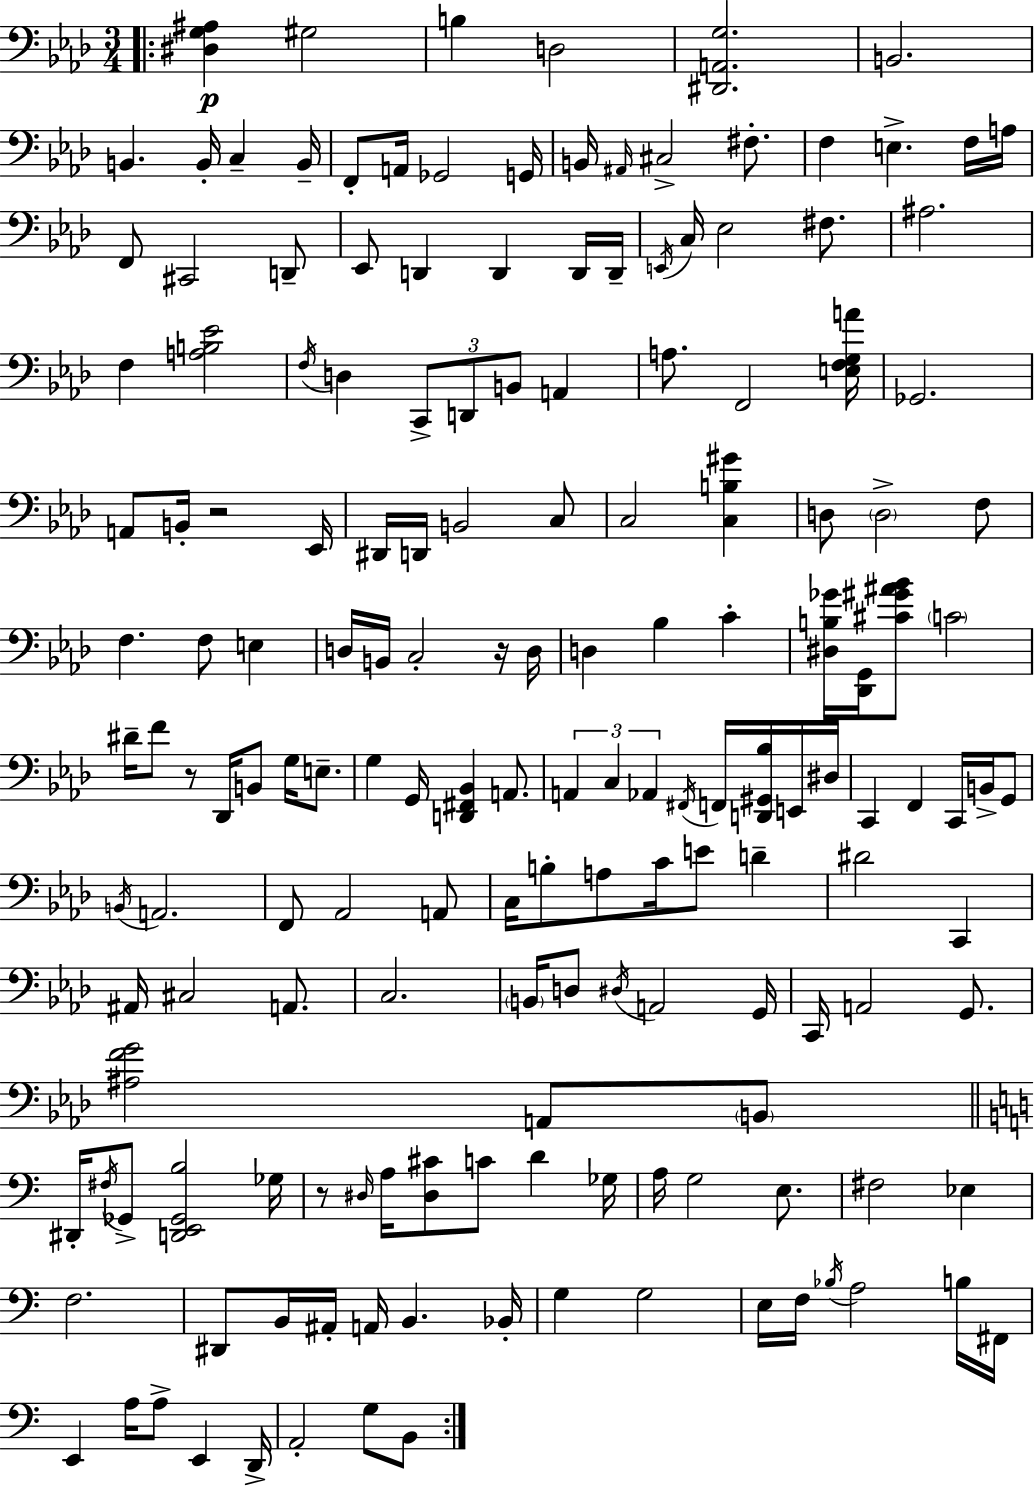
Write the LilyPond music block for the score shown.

{
  \clef bass
  \numericTimeSignature
  \time 3/4
  \key f \minor
  \repeat volta 2 { \bar ".|:" <dis g ais>4\p gis2 | b4 d2 | <dis, a, g>2. | b,2. | \break b,4. b,16-. c4-- b,16-- | f,8-. a,16 ges,2 g,16 | b,16 \grace { ais,16 } cis2-> fis8.-. | f4 e4.-> f16 a16 | \break f,8 cis,2 d,8-- | ees,8 d,4 d,4 d,16 d,16-- | \acciaccatura { e,16 } c16 ees2 fis8. | ais2. | \break f4 <a b ees'>2 | \acciaccatura { f16 } d4 \tuplet 3/2 { c,8-> d,8 b,8 } a,4 | a8. f,2 <e f g a'>16 | ges,2. | \break a,8 b,16-. r2 ees,16 | dis,16 d,16 b,2 c8 | c2 <c b gis'>4 | d8 \parenthesize d2-> f8 | \break f4. f8 e4 | d16 b,16 c2-. r16 d16 | d4 bes4 c'4-. | <dis b ges'>16 <des, g,>16 <cis' gis' ais' bes'>8 \parenthesize c'2 | \break dis'16-- f'8 r8 des,16 b,8 g16 e8.-- | g4 g,16 <d, fis, bes,>4 a,8. | \tuplet 3/2 { a,4 c4 aes,4 } \acciaccatura { fis,16 } f,16 <d, gis, bes>16 e,16 dis16 | c,4 f,4 c,16 b,16-> g,8 | \break \acciaccatura { b,16 } a,2. | f,8 aes,2 a,8 | c16 b8-. a8 c'16 e'8 d'4-- | dis'2 c,4 | \break ais,16 cis2 a,8. | c2. | \parenthesize b,16 d8 \acciaccatura { dis16 } a,2 g,16 | c,16 a,2 g,8. | \break <ais f' g'>2 a,8 \parenthesize b,8 | \bar "||" \break \key c \major dis,16-. \acciaccatura { fis16 } ges,8-> <d, e, ges, b>2 ges16 | r8 \grace { dis16 } a16 <dis cis'>8 c'8 d'4 ges16 | a16 g2 e8. | fis2 ees4 | \break f2. | dis,8 b,16 ais,16-. a,16 b,4. bes,16-. | g4 g2 | e16 f16 \acciaccatura { bes16 } a2 b16 fis,16 | \break e,4 a16 a8-> e,4 d,16-> | a,2-. g8 b,8 | }
}